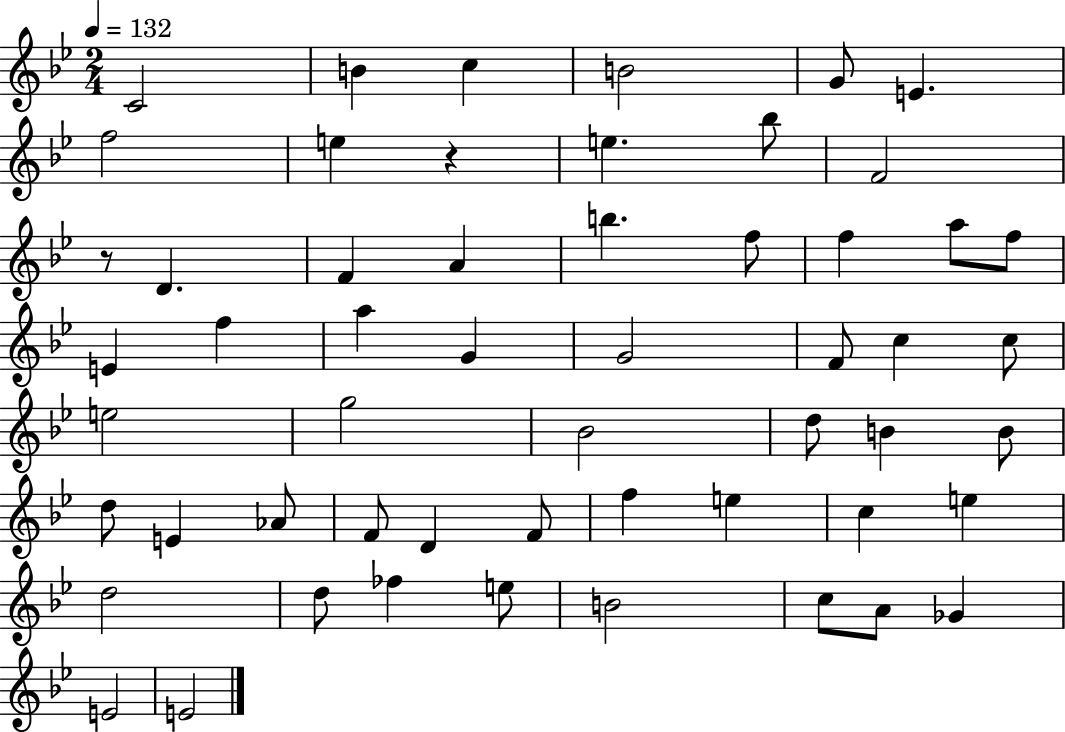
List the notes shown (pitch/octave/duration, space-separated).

C4/h B4/q C5/q B4/h G4/e E4/q. F5/h E5/q R/q E5/q. Bb5/e F4/h R/e D4/q. F4/q A4/q B5/q. F5/e F5/q A5/e F5/e E4/q F5/q A5/q G4/q G4/h F4/e C5/q C5/e E5/h G5/h Bb4/h D5/e B4/q B4/e D5/e E4/q Ab4/e F4/e D4/q F4/e F5/q E5/q C5/q E5/q D5/h D5/e Fb5/q E5/e B4/h C5/e A4/e Gb4/q E4/h E4/h